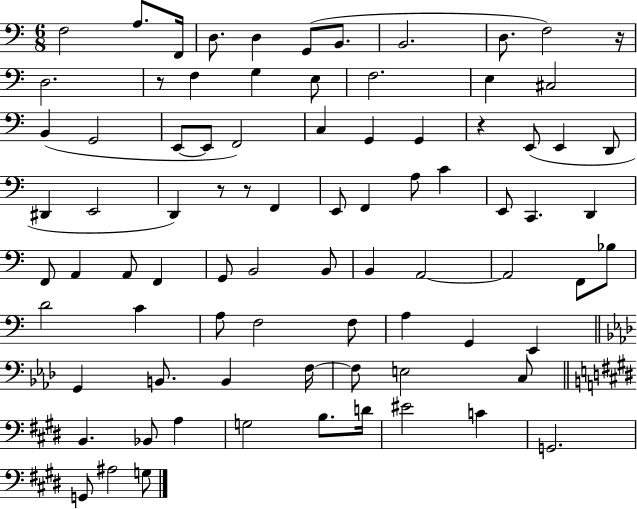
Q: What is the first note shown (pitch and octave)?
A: F3